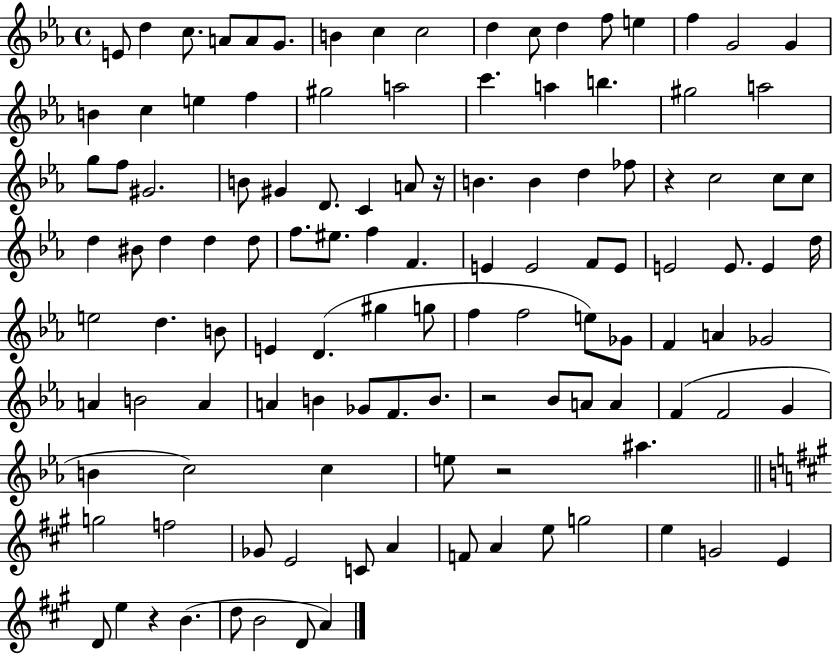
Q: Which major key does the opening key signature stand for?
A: Eb major